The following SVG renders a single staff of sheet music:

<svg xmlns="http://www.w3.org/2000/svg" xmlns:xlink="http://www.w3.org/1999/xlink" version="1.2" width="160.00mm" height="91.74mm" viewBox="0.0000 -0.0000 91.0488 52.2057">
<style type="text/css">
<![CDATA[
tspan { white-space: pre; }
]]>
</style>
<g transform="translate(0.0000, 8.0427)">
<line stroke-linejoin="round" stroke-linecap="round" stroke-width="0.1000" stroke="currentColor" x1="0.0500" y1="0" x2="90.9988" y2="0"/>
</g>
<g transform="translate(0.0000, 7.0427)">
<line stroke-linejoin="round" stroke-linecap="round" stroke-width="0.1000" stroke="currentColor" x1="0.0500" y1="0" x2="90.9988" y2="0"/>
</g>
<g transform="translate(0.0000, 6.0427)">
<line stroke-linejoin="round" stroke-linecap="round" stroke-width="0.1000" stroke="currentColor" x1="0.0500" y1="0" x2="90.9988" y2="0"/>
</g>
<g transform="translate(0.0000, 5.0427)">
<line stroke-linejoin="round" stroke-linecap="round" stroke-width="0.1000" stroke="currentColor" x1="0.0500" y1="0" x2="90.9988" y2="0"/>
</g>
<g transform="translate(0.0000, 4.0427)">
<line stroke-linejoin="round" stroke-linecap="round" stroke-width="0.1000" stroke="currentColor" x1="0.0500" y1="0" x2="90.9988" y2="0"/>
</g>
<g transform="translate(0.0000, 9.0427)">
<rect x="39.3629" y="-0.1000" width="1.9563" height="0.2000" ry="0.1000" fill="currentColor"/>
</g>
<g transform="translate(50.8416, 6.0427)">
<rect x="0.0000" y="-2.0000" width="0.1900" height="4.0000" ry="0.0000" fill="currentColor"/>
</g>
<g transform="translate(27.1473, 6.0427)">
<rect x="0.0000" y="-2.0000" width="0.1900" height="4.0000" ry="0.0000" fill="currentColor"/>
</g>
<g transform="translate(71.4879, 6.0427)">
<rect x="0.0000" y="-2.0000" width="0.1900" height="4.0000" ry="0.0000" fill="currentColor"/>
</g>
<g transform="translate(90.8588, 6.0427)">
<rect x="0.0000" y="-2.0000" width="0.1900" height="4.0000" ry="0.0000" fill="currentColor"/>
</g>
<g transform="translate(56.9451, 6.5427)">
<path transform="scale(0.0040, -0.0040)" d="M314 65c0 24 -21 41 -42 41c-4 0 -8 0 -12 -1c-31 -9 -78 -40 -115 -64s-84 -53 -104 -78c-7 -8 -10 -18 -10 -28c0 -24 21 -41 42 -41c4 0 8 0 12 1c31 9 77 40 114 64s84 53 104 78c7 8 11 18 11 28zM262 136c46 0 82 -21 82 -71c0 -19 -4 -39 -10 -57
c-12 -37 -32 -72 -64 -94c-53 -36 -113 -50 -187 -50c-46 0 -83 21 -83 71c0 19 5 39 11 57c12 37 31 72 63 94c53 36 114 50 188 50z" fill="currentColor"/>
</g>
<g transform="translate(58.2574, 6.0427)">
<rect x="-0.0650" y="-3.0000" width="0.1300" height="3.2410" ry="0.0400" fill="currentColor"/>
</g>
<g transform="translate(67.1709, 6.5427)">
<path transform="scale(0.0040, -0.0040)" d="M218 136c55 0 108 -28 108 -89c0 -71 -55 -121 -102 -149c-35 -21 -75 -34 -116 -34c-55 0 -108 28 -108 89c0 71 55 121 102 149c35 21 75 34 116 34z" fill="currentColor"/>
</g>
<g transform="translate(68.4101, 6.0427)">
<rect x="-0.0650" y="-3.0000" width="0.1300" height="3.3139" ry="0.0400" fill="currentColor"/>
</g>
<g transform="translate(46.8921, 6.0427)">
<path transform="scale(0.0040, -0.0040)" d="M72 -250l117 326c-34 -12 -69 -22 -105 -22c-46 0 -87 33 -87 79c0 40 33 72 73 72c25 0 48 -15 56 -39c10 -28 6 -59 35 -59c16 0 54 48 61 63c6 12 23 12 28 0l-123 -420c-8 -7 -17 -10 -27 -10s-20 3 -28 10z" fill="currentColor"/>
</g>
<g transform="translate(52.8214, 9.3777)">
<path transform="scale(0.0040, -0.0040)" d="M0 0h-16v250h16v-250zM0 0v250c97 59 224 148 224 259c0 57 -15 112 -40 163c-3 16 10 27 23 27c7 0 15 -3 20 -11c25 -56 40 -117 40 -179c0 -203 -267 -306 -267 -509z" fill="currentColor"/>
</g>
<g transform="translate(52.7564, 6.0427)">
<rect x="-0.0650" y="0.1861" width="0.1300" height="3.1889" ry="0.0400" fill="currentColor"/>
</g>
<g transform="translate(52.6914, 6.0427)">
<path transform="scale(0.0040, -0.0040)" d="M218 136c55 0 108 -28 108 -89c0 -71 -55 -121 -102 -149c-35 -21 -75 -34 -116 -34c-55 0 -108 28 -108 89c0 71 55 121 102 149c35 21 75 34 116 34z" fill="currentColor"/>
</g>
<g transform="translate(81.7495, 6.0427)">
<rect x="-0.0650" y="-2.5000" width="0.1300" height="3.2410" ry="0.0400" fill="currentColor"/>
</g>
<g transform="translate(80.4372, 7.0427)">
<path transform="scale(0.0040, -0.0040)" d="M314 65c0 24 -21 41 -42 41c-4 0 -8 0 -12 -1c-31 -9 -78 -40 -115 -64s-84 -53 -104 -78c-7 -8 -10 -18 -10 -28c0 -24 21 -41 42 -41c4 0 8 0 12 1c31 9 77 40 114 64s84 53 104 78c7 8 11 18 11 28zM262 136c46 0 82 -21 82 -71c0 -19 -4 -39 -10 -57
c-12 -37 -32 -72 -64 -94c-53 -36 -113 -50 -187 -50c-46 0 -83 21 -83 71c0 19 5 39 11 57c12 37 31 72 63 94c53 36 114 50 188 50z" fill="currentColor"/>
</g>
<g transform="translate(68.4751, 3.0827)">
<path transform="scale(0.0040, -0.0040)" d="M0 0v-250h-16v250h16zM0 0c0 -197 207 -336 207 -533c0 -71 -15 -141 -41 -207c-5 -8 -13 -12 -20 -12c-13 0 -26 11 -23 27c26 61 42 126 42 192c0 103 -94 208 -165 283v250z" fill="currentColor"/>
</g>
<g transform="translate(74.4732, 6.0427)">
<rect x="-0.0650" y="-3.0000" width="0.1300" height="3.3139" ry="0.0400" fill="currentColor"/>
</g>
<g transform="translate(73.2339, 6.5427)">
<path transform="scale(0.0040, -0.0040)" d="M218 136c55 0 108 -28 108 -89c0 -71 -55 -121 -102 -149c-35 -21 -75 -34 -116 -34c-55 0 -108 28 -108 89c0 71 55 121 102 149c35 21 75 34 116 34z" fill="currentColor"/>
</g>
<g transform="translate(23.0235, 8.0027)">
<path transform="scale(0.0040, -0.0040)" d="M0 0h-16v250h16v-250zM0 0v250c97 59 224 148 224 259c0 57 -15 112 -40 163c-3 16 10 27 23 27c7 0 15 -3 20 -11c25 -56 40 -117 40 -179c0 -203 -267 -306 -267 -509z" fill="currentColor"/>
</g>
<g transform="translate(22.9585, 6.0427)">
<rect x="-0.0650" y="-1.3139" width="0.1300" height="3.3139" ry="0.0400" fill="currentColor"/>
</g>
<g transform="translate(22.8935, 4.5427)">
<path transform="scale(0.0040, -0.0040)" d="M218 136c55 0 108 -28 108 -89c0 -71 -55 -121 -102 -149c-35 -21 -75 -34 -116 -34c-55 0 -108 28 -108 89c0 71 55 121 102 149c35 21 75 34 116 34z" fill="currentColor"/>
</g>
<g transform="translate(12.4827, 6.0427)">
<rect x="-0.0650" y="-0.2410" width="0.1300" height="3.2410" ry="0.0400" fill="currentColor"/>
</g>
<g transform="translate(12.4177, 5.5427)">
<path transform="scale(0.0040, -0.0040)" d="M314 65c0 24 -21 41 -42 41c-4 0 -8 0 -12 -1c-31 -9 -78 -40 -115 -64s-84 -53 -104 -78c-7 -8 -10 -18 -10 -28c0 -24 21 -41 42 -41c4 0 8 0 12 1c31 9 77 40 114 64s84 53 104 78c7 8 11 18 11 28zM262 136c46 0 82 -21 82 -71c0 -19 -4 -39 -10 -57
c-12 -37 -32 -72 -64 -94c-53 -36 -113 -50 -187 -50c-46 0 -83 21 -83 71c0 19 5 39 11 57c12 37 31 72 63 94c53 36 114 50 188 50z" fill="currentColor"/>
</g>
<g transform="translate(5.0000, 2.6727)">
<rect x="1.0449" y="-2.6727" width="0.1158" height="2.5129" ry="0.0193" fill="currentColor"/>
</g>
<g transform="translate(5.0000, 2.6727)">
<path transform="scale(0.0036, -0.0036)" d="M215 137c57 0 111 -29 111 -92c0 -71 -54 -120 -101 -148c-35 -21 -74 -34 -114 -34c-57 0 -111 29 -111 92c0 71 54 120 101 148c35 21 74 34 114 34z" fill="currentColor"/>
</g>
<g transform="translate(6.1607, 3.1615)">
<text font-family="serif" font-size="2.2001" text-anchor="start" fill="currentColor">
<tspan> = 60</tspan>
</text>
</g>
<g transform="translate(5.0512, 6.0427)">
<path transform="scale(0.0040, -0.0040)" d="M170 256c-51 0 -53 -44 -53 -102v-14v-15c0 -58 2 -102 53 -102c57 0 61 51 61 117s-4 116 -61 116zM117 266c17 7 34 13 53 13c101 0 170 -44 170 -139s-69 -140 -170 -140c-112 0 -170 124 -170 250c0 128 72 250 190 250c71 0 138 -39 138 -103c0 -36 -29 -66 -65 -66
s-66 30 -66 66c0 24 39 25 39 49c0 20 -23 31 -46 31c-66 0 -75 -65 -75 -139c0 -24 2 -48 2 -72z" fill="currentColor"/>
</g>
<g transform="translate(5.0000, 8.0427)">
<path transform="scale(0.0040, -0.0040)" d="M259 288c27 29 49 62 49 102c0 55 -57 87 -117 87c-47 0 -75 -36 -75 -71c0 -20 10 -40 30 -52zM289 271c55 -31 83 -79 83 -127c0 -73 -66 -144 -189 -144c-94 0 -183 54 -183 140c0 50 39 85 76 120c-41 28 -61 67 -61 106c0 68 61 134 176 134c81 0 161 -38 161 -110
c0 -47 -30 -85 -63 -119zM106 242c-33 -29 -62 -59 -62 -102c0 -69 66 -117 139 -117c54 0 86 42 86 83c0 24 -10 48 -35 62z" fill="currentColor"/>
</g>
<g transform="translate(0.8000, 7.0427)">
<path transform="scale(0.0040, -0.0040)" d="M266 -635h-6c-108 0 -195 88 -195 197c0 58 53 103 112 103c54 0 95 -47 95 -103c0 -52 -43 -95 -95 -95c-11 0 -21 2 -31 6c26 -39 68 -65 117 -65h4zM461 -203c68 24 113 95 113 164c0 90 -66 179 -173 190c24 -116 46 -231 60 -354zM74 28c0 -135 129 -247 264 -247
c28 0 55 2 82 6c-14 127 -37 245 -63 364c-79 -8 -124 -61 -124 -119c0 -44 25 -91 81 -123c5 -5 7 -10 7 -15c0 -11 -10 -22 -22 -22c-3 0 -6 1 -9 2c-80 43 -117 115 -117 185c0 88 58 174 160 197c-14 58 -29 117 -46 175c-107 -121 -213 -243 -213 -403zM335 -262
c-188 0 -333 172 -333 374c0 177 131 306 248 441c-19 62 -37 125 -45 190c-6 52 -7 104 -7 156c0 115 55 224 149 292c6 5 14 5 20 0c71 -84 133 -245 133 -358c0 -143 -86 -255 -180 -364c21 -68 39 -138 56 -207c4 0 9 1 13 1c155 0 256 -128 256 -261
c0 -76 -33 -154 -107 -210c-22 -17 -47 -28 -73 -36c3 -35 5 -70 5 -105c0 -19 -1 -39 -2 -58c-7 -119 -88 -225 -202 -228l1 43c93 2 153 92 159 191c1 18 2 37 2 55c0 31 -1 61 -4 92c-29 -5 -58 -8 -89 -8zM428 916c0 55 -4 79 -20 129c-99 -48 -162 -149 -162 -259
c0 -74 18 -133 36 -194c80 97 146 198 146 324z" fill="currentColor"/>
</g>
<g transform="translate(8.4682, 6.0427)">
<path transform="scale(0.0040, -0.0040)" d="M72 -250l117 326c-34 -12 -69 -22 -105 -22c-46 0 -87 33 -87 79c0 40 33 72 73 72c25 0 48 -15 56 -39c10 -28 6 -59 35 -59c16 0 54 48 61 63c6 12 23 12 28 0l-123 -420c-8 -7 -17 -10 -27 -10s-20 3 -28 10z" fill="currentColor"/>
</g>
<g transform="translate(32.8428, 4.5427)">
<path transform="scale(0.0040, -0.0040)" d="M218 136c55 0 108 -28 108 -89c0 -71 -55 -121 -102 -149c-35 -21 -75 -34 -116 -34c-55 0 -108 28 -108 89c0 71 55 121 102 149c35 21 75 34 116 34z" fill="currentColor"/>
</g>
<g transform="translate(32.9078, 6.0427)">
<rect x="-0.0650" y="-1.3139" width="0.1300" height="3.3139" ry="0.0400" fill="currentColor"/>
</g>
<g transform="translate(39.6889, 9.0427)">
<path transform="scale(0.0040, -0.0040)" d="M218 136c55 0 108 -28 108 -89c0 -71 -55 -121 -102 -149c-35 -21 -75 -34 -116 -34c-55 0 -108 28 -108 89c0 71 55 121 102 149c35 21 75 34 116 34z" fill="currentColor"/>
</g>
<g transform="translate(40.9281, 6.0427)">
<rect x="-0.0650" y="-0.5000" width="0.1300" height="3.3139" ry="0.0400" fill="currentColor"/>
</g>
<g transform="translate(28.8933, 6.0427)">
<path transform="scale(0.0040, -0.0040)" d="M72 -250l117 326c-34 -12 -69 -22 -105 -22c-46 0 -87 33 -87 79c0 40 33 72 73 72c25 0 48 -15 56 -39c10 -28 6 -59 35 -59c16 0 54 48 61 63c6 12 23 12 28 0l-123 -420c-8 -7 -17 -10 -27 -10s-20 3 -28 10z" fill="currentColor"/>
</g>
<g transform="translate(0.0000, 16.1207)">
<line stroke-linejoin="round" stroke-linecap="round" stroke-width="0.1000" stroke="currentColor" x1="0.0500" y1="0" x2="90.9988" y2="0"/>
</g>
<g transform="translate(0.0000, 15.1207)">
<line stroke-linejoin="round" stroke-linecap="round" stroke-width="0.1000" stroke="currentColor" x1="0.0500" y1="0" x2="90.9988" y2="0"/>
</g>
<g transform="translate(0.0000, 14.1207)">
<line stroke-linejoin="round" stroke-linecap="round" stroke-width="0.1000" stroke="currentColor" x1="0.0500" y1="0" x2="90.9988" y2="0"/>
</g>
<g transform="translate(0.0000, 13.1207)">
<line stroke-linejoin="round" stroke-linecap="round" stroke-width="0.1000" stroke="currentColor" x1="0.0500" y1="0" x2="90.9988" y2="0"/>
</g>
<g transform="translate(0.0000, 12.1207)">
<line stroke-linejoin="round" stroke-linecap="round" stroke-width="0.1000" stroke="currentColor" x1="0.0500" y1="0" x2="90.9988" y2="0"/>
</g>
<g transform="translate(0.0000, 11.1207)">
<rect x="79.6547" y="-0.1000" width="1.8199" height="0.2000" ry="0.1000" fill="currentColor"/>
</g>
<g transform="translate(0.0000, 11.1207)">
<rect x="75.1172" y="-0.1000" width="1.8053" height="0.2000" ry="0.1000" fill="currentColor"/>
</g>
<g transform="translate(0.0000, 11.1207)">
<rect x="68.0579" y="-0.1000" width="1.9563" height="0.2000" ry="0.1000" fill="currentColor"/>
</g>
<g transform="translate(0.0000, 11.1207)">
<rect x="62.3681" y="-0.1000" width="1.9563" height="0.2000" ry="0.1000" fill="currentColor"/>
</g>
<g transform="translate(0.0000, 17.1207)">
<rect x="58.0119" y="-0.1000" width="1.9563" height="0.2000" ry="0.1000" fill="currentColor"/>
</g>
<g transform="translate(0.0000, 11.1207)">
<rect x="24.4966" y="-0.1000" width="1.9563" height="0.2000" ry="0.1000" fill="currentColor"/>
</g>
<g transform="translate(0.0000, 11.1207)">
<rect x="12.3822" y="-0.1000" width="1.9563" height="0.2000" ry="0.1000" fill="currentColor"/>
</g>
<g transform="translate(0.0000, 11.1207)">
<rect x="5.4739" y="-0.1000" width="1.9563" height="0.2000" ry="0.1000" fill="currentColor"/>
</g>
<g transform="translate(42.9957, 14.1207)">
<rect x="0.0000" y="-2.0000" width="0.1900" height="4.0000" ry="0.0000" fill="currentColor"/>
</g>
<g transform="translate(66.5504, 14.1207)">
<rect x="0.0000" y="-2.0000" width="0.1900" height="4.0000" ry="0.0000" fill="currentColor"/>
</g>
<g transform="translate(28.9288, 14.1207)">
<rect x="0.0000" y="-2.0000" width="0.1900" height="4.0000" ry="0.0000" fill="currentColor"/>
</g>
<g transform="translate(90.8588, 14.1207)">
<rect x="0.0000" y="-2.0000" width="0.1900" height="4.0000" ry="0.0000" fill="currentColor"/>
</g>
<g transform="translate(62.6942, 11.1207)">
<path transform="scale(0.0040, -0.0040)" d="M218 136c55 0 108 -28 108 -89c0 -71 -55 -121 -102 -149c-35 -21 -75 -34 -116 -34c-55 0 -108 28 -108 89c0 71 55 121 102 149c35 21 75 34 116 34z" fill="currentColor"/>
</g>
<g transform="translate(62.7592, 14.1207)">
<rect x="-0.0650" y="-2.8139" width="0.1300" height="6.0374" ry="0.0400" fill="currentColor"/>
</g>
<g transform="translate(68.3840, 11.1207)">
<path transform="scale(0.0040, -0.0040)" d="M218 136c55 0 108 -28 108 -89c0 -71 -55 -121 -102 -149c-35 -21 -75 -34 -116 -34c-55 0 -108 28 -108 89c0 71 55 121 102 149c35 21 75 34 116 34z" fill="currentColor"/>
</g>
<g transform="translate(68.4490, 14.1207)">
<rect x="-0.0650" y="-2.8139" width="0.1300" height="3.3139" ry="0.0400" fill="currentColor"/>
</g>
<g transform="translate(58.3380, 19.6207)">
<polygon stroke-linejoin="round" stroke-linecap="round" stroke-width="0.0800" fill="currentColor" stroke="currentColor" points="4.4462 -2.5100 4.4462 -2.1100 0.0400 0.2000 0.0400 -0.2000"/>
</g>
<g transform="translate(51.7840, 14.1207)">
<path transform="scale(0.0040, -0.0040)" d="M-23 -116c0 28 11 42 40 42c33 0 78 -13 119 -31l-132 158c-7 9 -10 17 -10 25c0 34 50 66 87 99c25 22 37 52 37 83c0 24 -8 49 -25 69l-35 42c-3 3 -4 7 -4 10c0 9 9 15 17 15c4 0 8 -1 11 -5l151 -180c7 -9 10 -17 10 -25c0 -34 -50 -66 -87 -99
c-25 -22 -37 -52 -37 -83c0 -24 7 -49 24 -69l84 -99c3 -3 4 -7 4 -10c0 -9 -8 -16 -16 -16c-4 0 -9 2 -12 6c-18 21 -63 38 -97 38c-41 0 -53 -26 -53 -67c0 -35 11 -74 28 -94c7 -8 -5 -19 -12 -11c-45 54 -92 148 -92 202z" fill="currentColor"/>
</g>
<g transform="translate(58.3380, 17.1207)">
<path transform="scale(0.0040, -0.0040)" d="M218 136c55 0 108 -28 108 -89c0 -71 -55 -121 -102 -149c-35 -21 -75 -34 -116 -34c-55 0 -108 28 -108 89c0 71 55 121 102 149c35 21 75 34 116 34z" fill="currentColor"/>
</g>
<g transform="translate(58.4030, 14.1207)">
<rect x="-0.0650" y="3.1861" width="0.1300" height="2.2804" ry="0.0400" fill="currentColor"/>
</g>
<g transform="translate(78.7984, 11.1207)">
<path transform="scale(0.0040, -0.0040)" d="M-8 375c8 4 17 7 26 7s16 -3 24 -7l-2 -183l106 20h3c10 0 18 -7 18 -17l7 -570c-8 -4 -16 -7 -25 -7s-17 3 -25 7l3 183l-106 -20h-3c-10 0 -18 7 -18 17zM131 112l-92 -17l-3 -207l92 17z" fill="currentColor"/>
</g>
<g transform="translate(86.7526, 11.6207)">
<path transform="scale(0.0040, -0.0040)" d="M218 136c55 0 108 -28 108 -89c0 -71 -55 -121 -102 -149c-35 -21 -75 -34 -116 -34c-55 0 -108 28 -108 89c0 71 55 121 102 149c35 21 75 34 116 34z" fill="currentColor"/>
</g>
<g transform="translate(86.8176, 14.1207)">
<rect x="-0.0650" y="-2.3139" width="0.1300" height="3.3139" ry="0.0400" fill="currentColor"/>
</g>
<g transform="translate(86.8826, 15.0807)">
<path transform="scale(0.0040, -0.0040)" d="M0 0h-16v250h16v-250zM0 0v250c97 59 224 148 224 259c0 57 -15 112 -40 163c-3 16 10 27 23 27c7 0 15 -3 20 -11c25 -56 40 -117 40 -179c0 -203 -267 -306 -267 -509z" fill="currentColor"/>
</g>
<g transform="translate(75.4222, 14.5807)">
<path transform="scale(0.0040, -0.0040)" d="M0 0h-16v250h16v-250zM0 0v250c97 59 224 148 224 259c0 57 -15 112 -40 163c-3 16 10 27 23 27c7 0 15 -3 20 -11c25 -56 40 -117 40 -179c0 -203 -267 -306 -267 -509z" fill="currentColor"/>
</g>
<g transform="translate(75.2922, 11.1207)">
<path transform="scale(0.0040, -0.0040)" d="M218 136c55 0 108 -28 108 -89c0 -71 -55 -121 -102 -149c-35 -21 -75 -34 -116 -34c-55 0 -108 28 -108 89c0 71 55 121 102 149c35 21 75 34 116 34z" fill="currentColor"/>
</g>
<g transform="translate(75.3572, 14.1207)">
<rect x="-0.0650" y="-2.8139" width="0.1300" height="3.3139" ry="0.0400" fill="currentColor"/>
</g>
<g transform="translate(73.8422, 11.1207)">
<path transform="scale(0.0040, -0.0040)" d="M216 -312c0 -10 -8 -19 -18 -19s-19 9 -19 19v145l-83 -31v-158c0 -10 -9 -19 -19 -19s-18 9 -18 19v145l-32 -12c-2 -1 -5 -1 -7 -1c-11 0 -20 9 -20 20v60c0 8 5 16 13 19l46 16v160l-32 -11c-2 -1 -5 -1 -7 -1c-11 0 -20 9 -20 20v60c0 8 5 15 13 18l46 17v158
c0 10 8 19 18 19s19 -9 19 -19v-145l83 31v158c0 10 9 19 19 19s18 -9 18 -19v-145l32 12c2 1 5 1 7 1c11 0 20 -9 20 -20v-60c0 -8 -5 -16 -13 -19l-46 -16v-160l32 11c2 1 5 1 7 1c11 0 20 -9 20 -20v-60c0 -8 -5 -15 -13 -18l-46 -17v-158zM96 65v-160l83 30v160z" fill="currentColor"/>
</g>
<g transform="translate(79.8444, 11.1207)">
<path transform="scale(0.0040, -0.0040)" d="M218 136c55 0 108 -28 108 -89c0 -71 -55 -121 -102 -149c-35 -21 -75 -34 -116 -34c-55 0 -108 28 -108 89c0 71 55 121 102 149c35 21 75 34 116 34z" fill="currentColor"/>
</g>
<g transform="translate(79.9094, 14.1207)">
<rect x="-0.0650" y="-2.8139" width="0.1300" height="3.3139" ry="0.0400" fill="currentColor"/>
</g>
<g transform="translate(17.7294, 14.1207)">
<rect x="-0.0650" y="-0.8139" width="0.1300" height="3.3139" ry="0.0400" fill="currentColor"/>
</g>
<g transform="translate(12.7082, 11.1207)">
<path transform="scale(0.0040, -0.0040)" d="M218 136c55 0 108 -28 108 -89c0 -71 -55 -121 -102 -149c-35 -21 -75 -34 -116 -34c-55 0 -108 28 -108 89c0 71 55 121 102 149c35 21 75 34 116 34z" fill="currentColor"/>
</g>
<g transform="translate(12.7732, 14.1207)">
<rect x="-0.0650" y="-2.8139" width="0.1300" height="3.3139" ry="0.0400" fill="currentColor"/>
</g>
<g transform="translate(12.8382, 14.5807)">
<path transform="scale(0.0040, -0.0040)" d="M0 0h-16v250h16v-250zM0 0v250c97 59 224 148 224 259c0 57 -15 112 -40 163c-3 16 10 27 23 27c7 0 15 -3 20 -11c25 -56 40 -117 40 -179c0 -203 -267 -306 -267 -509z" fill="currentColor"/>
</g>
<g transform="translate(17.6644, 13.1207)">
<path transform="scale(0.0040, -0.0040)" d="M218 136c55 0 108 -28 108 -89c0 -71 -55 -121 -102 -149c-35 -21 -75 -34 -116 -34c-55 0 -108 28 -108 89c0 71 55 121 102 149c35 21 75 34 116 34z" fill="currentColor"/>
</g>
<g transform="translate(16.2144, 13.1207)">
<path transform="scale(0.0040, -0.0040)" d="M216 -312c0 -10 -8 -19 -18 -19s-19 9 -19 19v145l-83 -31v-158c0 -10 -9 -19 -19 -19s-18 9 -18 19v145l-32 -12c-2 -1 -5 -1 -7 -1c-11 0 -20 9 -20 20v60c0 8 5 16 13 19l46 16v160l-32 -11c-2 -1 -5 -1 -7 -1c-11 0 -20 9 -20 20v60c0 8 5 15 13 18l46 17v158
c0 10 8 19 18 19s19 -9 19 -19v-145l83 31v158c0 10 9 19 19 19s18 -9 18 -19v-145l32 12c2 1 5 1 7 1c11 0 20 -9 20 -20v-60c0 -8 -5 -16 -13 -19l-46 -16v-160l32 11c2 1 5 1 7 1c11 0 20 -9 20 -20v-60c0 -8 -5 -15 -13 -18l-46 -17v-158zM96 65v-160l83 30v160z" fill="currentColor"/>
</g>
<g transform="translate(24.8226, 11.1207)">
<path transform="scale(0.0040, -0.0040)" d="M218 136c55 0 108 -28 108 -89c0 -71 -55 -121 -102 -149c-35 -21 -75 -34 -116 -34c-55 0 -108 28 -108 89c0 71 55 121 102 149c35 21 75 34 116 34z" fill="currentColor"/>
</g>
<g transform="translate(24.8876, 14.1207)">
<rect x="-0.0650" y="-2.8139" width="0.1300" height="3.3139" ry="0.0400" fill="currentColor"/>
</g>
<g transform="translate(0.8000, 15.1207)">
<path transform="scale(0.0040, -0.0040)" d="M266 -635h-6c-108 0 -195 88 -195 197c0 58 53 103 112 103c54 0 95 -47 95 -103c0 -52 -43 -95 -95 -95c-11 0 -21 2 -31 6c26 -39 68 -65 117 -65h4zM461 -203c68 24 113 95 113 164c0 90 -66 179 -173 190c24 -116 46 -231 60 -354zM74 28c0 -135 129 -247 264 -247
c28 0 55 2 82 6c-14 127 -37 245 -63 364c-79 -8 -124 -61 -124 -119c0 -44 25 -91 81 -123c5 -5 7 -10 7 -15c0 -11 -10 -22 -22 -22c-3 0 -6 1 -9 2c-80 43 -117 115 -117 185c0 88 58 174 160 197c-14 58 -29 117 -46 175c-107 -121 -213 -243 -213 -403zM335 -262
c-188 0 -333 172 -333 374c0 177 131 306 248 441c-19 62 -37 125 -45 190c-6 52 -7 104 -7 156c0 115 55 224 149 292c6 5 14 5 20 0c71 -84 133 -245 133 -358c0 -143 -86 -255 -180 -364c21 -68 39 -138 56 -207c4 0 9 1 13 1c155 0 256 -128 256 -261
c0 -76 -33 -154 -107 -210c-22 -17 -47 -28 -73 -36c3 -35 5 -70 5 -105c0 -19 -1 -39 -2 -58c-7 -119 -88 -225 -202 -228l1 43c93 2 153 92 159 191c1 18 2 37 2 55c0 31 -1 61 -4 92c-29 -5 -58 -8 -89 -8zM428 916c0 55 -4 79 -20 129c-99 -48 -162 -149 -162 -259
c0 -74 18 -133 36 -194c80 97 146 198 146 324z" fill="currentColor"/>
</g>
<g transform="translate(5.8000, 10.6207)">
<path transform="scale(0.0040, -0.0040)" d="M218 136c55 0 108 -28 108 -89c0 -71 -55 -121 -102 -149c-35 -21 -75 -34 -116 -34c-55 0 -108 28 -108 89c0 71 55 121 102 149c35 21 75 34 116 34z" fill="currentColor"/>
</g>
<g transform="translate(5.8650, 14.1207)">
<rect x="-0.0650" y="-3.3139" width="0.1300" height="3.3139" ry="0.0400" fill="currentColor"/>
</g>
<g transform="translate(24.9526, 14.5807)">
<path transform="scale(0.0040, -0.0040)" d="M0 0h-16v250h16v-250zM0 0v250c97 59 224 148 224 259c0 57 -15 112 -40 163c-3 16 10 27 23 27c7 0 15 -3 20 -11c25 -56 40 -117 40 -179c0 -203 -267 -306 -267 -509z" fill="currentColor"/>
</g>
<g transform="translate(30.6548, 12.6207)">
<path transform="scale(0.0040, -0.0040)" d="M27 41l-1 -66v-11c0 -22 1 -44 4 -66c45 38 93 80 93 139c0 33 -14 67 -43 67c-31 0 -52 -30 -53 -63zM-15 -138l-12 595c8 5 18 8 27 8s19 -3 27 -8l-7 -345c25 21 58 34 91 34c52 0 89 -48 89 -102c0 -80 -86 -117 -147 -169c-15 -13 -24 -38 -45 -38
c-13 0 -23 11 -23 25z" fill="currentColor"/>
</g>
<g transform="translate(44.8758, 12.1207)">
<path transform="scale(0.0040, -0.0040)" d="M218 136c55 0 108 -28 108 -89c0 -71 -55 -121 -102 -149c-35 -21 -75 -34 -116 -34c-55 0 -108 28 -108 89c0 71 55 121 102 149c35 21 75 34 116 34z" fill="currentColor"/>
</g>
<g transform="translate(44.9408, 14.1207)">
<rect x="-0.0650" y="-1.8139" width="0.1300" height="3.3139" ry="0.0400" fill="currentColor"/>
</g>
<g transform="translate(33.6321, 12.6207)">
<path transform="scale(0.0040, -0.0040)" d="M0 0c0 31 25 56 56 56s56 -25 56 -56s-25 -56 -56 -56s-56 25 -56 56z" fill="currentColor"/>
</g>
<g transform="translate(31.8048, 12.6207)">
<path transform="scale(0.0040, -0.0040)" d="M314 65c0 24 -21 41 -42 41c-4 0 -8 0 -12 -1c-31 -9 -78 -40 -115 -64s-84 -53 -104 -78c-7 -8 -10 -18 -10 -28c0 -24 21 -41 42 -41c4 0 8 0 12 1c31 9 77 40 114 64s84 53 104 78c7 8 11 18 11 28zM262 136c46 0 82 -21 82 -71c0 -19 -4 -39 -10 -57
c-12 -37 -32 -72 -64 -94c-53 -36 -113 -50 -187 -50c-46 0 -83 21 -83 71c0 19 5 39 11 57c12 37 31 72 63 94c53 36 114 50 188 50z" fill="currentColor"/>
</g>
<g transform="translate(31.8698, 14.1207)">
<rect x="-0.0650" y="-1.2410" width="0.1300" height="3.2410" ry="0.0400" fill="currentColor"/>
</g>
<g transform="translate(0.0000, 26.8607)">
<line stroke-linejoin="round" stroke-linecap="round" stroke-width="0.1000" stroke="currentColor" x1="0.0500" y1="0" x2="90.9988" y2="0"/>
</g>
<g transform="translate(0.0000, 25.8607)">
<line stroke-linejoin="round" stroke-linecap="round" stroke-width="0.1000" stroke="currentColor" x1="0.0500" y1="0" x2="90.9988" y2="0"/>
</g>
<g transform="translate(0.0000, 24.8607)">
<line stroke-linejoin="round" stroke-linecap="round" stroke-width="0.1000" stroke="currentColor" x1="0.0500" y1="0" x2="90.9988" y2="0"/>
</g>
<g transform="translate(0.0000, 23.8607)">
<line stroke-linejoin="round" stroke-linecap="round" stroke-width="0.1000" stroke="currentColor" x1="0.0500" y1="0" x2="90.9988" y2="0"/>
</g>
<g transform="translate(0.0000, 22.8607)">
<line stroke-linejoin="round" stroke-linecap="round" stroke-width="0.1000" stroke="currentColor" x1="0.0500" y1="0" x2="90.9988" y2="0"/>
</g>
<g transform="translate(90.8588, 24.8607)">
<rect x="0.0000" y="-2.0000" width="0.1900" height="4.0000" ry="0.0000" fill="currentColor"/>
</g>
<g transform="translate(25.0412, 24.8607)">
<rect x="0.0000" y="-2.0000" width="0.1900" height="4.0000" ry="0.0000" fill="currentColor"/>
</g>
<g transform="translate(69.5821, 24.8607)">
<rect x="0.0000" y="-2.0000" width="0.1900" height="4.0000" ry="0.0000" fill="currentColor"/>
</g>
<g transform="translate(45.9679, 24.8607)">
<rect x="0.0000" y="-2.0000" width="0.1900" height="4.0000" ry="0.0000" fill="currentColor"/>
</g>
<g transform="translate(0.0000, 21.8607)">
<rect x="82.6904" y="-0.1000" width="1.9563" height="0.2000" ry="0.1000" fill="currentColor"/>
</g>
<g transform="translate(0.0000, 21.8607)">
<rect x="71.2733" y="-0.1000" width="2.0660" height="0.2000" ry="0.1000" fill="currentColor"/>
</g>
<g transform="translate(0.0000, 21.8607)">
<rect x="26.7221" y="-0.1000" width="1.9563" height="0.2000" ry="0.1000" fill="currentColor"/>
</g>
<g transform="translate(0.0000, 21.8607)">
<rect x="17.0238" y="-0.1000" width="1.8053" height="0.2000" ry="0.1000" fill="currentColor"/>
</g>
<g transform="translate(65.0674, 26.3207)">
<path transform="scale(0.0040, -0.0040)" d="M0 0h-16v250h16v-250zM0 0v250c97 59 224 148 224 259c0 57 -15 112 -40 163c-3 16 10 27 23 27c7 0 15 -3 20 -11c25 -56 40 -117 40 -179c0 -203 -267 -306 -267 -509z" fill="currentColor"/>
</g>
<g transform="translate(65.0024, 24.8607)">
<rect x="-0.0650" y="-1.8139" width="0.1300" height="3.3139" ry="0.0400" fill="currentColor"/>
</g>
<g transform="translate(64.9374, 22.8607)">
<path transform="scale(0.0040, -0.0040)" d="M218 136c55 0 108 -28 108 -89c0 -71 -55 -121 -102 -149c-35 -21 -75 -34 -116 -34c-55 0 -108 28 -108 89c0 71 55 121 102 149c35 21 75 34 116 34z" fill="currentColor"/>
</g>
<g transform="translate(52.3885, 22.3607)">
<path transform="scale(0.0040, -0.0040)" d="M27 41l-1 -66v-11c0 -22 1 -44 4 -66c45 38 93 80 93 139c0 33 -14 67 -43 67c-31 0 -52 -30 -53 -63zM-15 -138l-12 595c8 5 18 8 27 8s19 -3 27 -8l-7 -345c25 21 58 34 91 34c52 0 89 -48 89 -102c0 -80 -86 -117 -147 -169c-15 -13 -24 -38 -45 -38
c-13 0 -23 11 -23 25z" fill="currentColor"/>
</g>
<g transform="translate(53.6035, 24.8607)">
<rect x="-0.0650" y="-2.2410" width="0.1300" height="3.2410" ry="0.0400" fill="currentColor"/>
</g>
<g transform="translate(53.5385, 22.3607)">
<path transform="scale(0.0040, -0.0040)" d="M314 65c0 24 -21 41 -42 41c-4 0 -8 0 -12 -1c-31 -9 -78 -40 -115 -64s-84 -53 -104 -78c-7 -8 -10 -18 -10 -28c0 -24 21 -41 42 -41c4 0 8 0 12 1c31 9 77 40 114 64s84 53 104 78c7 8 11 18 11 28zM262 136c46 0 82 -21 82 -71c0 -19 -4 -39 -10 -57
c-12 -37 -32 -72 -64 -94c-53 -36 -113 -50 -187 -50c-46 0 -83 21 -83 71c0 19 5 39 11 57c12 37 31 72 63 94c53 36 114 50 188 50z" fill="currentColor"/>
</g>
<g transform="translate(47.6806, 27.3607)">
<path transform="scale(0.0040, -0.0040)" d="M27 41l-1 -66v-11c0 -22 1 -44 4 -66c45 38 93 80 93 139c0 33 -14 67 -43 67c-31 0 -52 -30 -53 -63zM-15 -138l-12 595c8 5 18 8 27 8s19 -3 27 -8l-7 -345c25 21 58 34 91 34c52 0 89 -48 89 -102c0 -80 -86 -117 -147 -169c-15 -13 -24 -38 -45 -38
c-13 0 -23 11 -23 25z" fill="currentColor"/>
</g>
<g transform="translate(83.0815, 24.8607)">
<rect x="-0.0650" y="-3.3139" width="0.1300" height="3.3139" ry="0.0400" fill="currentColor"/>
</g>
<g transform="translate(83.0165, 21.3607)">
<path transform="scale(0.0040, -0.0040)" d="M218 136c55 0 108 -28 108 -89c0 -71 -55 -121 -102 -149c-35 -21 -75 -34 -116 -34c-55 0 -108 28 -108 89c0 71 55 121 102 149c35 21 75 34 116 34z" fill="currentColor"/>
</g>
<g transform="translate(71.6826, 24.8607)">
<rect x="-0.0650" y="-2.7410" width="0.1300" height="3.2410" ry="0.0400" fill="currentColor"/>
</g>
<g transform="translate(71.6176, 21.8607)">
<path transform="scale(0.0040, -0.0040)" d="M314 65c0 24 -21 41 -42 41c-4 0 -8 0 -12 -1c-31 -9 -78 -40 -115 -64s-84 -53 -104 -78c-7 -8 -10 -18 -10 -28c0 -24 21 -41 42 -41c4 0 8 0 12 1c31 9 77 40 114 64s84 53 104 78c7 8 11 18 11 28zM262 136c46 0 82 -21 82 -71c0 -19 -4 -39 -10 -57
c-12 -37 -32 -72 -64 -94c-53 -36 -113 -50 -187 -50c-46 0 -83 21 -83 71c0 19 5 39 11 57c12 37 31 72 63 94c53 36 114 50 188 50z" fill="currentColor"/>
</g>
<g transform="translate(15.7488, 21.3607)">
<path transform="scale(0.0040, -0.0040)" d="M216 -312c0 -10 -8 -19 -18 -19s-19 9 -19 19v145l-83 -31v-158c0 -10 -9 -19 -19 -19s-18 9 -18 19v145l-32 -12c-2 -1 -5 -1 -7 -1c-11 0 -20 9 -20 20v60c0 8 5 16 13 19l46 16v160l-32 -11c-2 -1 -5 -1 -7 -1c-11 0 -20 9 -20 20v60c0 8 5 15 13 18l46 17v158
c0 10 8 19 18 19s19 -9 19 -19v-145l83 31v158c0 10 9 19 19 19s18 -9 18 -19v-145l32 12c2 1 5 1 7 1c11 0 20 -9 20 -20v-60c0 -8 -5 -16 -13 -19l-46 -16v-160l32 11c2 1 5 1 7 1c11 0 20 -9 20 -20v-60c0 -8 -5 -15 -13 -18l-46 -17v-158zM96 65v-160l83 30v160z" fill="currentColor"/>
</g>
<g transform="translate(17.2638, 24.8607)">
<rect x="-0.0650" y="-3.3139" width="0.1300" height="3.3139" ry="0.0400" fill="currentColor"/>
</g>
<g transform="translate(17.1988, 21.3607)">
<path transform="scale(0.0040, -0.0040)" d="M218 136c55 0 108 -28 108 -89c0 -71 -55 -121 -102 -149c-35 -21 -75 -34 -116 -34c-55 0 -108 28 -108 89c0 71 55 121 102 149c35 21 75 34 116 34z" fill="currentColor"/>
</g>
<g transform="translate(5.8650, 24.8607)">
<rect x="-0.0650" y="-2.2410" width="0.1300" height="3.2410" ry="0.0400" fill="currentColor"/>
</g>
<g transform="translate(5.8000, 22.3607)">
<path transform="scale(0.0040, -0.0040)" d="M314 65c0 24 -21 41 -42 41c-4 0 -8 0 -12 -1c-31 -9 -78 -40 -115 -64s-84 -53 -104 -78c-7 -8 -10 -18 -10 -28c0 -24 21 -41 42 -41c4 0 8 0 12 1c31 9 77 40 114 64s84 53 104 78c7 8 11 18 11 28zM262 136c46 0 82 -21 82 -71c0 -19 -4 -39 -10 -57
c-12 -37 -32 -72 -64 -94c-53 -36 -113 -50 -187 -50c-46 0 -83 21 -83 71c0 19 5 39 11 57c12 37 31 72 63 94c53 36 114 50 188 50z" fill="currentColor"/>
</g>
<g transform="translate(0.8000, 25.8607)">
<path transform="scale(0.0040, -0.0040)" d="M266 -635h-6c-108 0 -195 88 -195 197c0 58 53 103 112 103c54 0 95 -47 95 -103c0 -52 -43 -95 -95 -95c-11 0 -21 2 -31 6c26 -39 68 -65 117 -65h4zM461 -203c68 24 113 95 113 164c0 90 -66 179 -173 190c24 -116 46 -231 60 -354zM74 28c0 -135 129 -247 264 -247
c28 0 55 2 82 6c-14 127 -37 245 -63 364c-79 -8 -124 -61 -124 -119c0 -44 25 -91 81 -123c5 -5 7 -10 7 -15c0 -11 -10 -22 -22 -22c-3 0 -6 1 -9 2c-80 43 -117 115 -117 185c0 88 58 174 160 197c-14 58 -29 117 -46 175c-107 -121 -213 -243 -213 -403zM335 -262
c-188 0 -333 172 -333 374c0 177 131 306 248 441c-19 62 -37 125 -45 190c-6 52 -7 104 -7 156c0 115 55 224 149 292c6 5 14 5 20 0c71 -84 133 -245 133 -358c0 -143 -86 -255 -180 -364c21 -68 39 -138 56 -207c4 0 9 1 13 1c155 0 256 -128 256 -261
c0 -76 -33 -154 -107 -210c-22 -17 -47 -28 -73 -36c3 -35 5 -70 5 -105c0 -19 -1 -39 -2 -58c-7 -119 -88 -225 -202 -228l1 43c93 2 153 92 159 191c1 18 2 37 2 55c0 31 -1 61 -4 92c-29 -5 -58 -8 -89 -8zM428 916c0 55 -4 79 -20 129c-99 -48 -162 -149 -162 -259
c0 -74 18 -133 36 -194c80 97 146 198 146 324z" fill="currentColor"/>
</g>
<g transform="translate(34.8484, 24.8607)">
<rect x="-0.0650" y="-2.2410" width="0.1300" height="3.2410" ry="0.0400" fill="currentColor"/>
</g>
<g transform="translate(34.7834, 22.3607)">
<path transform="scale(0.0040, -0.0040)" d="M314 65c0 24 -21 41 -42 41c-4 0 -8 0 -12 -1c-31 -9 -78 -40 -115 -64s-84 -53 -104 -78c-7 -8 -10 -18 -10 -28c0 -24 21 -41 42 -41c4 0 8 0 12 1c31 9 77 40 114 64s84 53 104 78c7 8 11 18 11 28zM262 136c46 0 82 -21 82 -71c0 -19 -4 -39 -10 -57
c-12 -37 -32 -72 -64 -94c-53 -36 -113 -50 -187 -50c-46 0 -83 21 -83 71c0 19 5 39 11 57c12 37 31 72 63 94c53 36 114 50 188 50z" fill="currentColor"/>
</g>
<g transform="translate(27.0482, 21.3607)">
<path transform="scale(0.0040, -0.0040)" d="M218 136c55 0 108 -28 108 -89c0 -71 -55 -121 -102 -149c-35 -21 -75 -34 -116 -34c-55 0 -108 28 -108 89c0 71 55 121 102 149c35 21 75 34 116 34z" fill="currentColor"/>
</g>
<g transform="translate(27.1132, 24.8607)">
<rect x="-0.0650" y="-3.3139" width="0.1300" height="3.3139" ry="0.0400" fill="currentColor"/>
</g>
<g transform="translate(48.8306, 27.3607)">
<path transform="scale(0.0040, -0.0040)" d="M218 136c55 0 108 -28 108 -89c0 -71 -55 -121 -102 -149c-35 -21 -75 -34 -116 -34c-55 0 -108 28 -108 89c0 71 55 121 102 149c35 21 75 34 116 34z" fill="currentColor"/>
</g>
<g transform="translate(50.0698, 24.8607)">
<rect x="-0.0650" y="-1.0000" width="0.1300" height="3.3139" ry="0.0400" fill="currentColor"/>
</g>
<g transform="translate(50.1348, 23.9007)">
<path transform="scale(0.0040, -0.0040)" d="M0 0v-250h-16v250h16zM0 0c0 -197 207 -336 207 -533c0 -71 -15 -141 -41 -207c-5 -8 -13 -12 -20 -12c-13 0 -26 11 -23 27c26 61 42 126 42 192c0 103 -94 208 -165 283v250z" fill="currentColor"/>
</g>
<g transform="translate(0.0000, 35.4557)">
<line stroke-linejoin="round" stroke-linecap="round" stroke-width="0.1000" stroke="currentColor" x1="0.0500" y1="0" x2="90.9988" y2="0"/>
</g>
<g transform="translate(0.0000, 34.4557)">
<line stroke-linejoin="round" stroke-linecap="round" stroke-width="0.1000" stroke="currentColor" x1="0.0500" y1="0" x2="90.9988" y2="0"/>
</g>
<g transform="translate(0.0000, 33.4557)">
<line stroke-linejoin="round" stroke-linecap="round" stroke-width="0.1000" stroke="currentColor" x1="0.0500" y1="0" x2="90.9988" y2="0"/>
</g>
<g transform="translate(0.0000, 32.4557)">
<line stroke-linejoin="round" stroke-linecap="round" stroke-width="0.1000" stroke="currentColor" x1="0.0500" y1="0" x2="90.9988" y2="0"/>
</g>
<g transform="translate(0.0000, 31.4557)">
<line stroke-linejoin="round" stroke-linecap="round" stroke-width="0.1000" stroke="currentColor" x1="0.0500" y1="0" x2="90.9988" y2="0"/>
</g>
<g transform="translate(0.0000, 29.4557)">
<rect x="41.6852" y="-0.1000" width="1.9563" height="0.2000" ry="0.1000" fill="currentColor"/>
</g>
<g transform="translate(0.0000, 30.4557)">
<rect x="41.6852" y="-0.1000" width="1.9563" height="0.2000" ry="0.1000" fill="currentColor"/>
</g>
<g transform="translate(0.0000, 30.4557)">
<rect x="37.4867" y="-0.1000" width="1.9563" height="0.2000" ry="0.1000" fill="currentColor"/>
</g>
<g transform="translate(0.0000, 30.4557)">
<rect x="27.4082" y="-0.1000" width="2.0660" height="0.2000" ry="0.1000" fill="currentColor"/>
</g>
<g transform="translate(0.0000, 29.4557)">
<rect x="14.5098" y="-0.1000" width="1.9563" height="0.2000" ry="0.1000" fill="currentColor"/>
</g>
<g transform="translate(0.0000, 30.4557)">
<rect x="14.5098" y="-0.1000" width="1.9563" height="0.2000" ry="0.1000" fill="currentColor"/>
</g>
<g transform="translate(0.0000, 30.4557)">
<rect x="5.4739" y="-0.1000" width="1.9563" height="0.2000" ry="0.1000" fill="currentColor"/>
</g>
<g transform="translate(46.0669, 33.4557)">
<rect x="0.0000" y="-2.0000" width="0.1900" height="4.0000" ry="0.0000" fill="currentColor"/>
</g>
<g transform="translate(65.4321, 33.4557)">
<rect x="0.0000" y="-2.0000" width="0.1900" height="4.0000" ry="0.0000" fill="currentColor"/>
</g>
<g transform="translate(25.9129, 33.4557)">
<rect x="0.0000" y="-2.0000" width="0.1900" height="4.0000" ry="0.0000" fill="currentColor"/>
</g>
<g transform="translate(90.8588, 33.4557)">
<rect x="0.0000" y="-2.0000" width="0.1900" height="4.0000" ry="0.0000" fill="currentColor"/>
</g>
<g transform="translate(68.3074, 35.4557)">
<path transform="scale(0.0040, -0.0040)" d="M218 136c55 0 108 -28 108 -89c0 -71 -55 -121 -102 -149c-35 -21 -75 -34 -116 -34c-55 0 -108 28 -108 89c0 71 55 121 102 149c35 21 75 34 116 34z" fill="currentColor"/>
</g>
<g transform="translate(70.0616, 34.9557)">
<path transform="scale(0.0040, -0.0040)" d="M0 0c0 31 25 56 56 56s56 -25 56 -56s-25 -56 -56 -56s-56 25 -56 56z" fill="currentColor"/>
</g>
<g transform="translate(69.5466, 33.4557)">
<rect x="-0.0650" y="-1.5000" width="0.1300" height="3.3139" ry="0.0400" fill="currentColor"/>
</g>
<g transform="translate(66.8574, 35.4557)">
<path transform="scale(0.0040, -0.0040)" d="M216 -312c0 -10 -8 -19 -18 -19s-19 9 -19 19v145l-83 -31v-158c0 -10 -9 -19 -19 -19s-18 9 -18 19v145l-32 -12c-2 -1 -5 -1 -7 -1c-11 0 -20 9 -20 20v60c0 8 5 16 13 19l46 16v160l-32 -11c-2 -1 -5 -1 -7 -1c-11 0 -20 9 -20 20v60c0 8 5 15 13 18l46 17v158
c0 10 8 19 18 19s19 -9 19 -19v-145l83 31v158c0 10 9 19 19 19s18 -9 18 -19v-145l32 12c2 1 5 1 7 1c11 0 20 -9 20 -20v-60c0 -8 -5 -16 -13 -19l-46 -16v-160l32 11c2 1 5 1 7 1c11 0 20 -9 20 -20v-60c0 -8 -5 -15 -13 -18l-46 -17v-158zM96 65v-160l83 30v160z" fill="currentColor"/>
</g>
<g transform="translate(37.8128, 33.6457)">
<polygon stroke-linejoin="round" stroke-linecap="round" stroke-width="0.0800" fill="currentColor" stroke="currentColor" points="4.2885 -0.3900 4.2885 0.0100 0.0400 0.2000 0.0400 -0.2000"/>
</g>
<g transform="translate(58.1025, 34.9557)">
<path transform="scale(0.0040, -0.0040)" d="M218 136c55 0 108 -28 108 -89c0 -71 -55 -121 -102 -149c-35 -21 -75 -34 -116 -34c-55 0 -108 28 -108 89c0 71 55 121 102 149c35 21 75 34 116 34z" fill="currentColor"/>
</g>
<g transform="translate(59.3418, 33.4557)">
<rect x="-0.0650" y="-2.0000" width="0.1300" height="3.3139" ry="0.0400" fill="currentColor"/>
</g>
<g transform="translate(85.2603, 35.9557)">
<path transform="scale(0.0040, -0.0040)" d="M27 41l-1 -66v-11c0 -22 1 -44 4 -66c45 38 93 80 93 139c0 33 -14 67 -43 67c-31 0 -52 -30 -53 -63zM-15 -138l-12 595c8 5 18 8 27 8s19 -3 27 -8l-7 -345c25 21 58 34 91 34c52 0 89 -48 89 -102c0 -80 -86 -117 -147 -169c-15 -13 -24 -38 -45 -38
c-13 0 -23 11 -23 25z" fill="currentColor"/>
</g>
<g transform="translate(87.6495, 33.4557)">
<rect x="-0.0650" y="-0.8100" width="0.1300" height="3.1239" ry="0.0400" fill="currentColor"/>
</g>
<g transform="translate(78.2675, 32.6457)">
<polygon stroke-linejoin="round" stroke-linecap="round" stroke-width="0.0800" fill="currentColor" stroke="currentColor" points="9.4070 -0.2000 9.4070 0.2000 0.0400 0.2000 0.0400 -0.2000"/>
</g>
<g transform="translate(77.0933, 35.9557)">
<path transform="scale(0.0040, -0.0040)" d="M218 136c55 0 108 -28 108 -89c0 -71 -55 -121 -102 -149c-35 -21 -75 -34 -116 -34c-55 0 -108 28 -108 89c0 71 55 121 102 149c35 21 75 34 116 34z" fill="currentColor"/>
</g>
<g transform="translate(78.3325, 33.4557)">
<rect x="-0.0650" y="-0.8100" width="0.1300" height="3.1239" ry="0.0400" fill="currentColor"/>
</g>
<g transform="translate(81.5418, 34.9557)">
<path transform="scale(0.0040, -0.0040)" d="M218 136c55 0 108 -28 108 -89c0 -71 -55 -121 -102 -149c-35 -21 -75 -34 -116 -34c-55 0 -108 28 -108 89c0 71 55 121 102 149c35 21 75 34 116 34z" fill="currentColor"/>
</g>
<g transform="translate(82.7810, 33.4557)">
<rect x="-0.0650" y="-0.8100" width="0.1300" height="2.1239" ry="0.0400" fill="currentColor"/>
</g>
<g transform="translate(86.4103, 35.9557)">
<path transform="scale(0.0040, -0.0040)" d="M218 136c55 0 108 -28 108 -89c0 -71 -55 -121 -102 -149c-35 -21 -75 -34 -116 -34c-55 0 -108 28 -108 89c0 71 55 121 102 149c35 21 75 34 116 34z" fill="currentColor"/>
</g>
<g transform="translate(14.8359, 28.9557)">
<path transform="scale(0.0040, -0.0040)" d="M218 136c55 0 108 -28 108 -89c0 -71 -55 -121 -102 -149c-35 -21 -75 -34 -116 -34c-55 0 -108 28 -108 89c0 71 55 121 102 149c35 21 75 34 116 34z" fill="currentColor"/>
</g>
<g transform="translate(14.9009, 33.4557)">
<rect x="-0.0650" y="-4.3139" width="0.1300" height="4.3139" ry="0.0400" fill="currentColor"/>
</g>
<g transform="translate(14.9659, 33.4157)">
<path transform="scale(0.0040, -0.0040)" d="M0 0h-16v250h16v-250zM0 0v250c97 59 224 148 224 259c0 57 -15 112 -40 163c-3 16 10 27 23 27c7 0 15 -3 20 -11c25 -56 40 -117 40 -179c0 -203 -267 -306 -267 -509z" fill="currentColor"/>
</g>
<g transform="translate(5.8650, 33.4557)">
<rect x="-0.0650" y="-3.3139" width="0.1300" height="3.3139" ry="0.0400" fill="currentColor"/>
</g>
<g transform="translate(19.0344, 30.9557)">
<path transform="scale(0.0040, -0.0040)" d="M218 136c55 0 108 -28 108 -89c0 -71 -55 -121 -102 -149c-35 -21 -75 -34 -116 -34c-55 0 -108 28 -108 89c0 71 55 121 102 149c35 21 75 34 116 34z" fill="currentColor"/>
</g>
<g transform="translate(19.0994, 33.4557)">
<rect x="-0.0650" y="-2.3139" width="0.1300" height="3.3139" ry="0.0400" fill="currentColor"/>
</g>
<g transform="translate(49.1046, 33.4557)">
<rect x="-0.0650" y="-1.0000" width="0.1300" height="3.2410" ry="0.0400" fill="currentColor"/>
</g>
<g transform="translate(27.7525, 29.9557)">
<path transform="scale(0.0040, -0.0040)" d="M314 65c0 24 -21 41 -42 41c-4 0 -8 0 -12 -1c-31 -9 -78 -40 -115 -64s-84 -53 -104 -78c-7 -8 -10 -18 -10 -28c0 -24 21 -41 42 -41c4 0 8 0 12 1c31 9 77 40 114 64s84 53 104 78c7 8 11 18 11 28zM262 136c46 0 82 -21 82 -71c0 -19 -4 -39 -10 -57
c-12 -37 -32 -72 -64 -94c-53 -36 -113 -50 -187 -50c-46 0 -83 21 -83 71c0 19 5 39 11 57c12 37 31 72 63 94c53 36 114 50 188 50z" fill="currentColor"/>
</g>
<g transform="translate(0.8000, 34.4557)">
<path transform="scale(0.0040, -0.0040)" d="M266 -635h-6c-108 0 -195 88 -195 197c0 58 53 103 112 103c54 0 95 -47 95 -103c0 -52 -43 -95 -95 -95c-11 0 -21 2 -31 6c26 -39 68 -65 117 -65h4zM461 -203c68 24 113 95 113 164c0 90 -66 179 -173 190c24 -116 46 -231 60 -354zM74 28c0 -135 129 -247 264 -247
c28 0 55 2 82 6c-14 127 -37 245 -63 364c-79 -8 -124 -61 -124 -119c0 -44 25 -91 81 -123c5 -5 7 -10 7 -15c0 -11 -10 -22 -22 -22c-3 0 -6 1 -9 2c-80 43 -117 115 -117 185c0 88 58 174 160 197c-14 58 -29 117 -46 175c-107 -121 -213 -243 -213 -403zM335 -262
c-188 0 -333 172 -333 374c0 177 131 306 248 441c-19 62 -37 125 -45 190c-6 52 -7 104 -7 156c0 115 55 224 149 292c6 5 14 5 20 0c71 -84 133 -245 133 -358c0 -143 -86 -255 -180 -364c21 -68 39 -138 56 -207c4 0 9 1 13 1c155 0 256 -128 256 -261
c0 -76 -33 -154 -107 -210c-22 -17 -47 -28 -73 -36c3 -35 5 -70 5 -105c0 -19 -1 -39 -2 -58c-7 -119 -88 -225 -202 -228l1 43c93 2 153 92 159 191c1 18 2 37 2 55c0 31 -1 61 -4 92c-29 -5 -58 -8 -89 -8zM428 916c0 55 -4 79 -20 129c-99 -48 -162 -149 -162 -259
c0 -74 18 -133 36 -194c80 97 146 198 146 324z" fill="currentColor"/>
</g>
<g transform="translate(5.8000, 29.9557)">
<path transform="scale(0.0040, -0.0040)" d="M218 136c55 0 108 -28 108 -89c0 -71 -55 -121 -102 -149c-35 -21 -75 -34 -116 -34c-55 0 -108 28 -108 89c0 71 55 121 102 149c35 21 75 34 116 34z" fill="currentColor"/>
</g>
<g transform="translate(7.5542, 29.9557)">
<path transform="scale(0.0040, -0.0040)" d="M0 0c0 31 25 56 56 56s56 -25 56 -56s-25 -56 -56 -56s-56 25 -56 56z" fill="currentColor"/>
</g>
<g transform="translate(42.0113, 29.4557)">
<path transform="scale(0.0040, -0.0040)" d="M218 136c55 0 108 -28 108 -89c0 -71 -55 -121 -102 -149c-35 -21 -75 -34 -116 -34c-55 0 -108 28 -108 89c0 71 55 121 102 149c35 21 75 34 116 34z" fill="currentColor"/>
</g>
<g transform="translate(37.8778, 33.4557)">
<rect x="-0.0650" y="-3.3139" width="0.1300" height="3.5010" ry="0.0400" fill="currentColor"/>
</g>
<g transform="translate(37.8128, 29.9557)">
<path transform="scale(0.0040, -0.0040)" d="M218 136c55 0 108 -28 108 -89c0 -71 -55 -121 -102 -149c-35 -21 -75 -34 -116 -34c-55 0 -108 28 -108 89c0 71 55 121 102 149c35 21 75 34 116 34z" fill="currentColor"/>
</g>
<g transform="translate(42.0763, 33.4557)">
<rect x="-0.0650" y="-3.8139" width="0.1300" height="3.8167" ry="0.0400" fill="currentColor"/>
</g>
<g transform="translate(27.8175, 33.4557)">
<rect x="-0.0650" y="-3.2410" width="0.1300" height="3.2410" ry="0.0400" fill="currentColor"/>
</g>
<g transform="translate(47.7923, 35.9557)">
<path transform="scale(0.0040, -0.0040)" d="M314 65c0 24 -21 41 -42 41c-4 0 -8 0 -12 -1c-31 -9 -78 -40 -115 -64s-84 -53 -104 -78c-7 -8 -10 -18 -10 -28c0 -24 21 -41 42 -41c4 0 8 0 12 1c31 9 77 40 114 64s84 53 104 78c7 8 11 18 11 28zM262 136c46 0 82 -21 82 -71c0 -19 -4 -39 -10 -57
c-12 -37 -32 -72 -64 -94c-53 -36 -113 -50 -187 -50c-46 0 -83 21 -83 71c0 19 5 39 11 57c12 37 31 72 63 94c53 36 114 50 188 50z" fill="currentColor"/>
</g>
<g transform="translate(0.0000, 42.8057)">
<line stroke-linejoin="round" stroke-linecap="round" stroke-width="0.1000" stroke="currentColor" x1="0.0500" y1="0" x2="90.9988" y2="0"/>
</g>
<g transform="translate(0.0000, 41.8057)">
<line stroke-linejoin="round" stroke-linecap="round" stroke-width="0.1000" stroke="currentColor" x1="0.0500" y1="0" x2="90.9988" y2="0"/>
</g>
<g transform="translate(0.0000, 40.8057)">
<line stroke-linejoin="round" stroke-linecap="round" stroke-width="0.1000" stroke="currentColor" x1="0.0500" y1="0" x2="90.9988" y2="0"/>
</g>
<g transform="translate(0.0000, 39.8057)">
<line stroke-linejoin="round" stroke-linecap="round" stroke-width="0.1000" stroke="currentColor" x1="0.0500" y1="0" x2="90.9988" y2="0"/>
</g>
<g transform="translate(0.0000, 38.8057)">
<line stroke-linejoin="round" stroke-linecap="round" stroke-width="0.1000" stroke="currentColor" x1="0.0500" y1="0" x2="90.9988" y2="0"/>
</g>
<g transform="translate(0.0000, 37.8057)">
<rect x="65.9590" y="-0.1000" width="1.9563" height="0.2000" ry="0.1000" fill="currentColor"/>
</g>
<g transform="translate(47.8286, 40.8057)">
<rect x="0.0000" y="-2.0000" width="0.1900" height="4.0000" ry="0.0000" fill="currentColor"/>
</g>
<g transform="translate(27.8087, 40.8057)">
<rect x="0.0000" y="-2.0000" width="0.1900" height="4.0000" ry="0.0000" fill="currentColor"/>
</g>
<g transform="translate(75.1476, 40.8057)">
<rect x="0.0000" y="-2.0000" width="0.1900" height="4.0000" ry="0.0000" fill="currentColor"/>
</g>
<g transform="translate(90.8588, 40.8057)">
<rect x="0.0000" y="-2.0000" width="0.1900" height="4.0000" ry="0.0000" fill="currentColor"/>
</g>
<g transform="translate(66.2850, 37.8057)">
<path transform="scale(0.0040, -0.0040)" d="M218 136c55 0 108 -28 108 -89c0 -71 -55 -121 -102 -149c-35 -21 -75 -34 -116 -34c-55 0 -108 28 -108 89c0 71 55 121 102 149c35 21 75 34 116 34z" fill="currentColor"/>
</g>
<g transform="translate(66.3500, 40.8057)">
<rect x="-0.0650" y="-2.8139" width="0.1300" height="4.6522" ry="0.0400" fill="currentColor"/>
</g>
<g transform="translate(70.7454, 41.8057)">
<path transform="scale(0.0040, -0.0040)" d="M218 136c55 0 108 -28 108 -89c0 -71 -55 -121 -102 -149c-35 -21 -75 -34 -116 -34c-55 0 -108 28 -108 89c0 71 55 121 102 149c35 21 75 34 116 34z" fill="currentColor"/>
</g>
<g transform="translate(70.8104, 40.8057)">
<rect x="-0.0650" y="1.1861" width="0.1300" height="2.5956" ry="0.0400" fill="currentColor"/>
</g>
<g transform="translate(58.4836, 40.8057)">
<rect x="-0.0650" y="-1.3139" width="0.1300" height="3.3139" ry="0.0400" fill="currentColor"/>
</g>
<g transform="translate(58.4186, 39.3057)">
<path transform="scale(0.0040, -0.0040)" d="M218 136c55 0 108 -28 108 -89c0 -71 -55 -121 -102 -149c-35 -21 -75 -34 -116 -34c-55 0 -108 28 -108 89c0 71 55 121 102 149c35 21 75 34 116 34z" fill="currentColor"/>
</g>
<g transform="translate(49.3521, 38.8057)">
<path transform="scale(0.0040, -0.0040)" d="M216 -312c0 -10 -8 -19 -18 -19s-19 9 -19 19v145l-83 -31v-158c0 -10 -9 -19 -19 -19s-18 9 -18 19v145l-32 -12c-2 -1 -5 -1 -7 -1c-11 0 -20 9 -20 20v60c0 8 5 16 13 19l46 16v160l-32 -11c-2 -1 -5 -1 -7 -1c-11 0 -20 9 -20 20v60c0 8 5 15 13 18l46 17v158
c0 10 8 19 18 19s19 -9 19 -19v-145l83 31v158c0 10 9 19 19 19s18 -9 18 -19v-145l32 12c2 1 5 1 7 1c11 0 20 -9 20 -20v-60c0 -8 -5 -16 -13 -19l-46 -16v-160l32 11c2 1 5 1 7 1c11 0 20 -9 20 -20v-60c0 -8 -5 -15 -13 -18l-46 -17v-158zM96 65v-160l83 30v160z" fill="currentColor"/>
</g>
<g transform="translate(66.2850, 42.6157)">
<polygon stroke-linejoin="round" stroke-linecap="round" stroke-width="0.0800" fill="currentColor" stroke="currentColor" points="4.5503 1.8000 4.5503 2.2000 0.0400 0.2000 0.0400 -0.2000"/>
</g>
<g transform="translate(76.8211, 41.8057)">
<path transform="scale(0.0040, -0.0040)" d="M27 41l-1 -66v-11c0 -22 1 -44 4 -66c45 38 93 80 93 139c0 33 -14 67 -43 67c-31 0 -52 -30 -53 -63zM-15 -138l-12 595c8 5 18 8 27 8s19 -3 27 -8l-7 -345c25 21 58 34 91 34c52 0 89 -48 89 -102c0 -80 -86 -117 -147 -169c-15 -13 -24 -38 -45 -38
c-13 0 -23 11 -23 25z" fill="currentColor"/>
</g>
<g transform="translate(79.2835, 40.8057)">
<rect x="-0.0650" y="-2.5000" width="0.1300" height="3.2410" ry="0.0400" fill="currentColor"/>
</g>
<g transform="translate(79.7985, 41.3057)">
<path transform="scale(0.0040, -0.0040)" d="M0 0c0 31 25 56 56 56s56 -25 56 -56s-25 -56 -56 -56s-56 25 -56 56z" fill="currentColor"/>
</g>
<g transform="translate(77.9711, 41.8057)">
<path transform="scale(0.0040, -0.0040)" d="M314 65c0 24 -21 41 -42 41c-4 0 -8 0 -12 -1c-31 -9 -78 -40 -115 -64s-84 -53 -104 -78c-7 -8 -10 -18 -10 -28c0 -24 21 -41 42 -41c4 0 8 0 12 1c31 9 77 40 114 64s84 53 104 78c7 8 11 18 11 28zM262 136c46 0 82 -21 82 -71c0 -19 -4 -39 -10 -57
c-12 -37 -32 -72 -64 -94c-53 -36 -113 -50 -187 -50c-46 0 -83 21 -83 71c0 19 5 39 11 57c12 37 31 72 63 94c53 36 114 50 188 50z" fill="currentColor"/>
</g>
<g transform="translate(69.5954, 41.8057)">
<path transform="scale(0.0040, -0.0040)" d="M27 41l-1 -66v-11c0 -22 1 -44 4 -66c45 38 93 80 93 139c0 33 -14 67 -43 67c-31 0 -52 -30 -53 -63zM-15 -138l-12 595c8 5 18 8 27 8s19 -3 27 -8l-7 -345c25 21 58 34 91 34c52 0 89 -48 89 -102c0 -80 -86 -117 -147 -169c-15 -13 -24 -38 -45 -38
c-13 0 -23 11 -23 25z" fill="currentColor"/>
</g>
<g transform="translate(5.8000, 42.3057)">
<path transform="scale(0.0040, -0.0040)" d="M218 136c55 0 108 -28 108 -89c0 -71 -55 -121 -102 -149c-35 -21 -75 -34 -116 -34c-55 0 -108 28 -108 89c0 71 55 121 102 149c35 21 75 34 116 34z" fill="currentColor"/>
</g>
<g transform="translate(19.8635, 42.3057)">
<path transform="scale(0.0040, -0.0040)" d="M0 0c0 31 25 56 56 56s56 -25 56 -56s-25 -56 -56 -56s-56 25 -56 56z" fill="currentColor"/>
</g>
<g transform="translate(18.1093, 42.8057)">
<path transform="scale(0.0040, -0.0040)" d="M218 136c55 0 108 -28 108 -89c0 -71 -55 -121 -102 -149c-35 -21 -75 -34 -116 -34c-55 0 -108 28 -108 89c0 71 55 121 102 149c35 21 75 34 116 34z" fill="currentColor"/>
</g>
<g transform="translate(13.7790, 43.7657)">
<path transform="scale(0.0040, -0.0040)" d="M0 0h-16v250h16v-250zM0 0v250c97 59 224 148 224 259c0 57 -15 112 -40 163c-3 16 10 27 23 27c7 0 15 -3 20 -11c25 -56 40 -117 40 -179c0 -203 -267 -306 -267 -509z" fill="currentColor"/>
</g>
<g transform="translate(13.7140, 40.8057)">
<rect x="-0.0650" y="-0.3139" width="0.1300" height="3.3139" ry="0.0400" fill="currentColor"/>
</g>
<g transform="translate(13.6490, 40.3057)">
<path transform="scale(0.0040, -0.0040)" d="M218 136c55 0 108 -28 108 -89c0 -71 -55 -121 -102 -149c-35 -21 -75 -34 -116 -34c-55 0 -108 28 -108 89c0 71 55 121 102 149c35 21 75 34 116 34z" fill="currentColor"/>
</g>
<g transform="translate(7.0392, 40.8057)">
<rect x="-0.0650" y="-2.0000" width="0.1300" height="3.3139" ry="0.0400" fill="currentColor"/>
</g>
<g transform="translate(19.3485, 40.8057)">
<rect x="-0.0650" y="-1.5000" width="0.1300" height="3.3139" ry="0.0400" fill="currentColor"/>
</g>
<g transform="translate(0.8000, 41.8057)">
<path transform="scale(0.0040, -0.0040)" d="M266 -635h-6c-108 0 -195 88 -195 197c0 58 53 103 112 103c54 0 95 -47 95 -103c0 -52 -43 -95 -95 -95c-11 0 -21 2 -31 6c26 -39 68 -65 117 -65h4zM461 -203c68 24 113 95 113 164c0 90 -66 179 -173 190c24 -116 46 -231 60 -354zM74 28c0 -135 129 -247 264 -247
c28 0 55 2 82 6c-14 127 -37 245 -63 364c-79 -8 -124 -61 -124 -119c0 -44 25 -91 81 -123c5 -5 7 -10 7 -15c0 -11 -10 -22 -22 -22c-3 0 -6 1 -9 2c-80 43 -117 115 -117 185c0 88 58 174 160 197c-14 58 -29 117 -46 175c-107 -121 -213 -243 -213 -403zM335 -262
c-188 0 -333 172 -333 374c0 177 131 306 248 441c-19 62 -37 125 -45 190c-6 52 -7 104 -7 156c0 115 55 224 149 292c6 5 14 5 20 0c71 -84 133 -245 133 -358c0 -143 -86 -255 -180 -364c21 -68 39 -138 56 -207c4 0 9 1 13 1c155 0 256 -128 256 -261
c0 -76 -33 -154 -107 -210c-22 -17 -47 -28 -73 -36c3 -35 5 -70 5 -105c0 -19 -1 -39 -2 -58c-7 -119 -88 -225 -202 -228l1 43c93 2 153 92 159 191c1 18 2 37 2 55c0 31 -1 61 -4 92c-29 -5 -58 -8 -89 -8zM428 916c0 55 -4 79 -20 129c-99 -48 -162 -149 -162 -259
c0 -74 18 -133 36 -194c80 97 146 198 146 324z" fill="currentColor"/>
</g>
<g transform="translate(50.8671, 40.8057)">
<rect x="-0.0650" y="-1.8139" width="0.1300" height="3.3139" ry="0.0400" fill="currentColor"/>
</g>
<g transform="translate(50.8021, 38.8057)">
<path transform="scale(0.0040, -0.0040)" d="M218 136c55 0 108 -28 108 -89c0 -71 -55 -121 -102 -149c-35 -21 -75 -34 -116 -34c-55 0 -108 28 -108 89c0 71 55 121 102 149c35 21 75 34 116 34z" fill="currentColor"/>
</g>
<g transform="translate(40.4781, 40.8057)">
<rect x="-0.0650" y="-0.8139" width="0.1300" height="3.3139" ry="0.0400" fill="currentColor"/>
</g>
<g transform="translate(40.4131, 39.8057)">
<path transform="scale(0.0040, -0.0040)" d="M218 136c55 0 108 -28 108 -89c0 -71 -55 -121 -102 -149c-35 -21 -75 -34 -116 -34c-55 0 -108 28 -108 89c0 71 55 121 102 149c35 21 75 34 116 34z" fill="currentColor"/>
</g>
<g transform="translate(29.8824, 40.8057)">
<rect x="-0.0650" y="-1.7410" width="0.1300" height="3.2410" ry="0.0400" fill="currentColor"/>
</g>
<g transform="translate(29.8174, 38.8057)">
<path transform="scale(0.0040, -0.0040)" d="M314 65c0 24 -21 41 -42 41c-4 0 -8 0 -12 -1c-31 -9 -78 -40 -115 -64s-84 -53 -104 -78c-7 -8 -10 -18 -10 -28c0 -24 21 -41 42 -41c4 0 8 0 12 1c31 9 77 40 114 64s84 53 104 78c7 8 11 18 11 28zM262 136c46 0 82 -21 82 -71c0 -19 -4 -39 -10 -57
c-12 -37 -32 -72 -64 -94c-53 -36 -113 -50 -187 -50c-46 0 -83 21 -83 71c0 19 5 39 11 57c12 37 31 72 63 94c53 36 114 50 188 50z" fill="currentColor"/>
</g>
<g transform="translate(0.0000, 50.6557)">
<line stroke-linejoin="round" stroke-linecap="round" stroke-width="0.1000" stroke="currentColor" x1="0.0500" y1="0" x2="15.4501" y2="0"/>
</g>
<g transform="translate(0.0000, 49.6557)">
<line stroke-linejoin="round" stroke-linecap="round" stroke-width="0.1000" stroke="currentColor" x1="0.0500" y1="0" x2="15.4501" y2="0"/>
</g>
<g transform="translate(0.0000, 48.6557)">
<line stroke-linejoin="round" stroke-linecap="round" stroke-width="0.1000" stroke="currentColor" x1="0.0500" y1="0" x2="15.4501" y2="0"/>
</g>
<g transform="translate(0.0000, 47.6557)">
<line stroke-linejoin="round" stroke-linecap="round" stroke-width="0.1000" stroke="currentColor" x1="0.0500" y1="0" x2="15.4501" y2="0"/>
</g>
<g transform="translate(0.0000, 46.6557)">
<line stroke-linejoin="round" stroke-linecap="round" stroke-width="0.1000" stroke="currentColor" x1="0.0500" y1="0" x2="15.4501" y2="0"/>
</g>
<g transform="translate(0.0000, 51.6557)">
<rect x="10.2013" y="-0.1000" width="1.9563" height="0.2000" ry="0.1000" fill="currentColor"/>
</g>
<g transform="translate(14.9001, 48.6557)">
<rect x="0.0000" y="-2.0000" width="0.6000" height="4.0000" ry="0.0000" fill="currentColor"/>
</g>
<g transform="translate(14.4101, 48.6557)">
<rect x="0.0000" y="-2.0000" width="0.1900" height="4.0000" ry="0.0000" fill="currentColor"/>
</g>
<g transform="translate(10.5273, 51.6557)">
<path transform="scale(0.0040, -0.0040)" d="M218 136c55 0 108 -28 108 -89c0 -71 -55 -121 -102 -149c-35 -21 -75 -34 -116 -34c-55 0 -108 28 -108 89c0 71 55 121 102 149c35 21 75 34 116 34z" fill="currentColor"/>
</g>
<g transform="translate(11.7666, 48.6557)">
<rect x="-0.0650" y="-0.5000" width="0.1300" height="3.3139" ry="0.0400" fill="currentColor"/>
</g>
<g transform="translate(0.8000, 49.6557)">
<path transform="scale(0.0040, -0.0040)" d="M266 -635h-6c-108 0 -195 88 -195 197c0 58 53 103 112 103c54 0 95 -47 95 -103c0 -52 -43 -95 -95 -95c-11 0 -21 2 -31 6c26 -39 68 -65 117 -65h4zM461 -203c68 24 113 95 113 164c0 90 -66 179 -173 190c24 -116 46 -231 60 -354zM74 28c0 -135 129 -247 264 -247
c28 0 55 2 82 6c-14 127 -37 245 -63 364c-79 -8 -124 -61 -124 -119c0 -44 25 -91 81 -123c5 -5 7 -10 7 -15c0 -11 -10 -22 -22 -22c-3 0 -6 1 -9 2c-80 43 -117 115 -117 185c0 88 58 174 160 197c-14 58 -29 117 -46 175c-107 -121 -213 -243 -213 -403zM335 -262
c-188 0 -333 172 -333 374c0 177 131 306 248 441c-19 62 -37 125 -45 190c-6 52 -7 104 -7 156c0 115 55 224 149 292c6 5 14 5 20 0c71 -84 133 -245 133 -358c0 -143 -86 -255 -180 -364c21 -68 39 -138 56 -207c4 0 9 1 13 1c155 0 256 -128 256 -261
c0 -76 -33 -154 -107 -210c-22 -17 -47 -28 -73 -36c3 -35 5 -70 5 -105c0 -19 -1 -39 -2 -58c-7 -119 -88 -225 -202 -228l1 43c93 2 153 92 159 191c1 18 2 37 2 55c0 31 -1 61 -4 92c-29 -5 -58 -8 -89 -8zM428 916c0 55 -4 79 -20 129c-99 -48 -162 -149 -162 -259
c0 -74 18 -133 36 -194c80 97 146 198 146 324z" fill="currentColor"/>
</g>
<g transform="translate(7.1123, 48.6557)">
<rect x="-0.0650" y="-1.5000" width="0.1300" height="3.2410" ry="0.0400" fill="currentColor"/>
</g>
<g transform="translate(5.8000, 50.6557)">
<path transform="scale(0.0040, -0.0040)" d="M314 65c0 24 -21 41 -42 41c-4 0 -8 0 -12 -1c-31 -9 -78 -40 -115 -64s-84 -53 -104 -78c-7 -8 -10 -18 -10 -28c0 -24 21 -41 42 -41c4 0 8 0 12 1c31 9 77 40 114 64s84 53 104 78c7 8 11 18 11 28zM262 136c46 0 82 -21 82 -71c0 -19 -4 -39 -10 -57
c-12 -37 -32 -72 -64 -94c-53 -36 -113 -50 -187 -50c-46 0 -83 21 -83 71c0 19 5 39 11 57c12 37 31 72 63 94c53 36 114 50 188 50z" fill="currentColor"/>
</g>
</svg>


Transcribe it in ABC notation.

X:1
T:
M:6/8
L:1/8
Q:1/4=60
K:C
z c4 e | z e2 C2 z | B A4 A | A2 G4 |
b2 a ^d2 a | _e6 | f2 z2 C a | a2 ^a =a2 g |
g4 ^b2 | b2 g4 | _D _g4 f | a4 b2 |
b3 d' g2 | b4 b c' | D4 F2 | ^E3 D F _D |
F2 c E3 | f4 d2 | ^f2 e2 a _G | _G6 |
E4 C2 |]